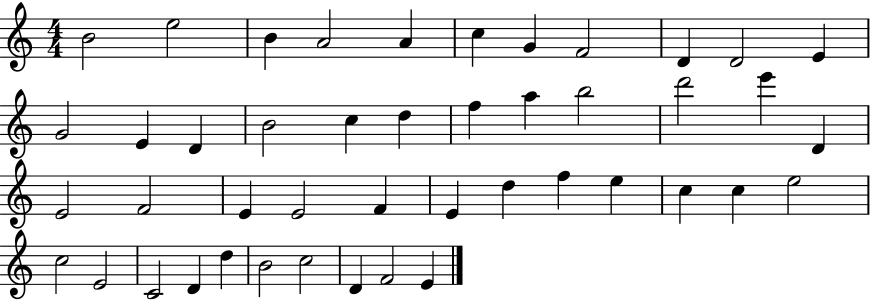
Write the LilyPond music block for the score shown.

{
  \clef treble
  \numericTimeSignature
  \time 4/4
  \key c \major
  b'2 e''2 | b'4 a'2 a'4 | c''4 g'4 f'2 | d'4 d'2 e'4 | \break g'2 e'4 d'4 | b'2 c''4 d''4 | f''4 a''4 b''2 | d'''2 e'''4 d'4 | \break e'2 f'2 | e'4 e'2 f'4 | e'4 d''4 f''4 e''4 | c''4 c''4 e''2 | \break c''2 e'2 | c'2 d'4 d''4 | b'2 c''2 | d'4 f'2 e'4 | \break \bar "|."
}